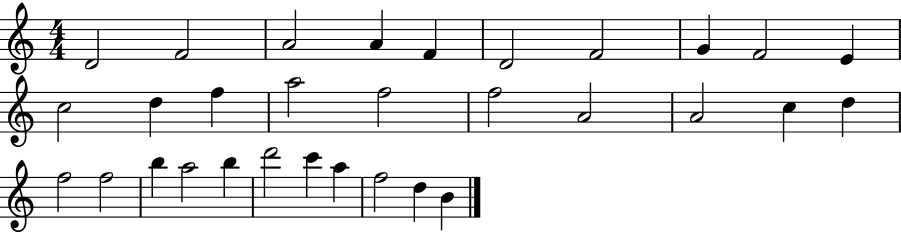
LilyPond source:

{
  \clef treble
  \numericTimeSignature
  \time 4/4
  \key c \major
  d'2 f'2 | a'2 a'4 f'4 | d'2 f'2 | g'4 f'2 e'4 | \break c''2 d''4 f''4 | a''2 f''2 | f''2 a'2 | a'2 c''4 d''4 | \break f''2 f''2 | b''4 a''2 b''4 | d'''2 c'''4 a''4 | f''2 d''4 b'4 | \break \bar "|."
}